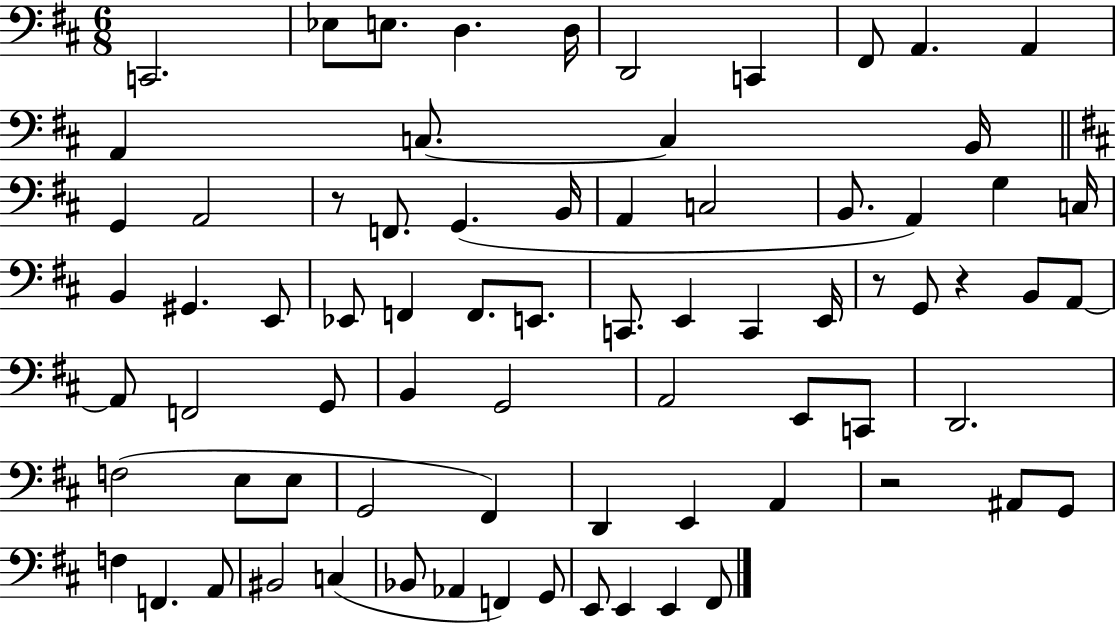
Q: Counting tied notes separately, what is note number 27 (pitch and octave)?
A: G#2